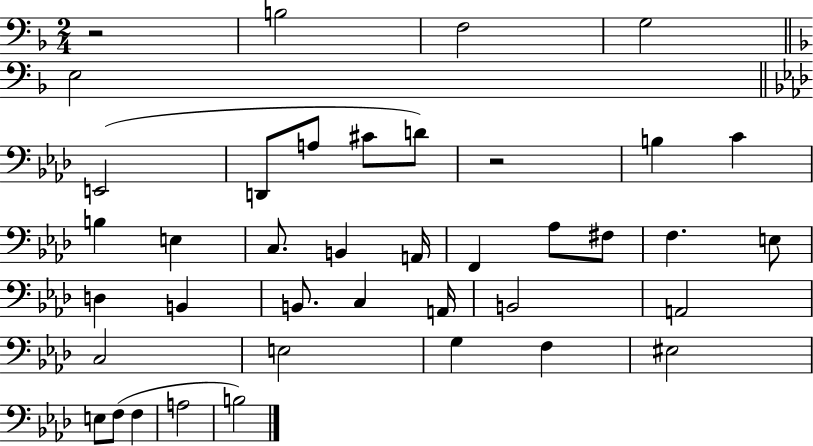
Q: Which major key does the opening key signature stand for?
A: F major